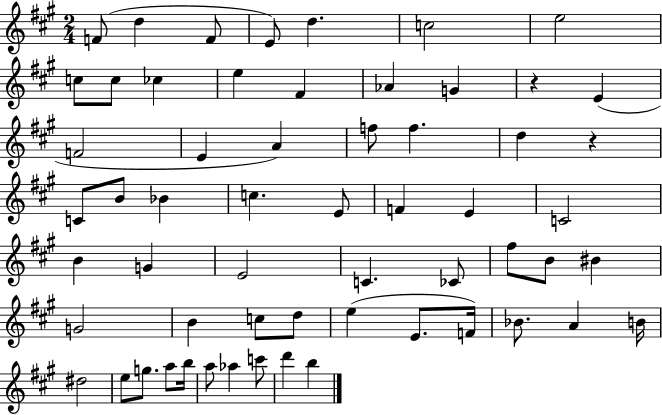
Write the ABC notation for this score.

X:1
T:
M:2/4
L:1/8
K:A
(=F d2 =F | E) d3 | =c4 | e4 |
=c =c _c2 | e2 F2 | _A2 =G2 | z2 (E2 |
=F4 | E2 A2) | =f =f3 | d2 z2 |
=C B _B2 | =c3 E | =F2 E2 | =C4 |
B2 =G2 | E4 | =C3 _C | f B ^B2 |
=G4 | B2 =c d | (e2 E3/2 =F/2) | _B3/2 A2 =B/2 |
^d4 | e =g3/2 a b/2 | a _a2 =c' | d'2 b2 |]